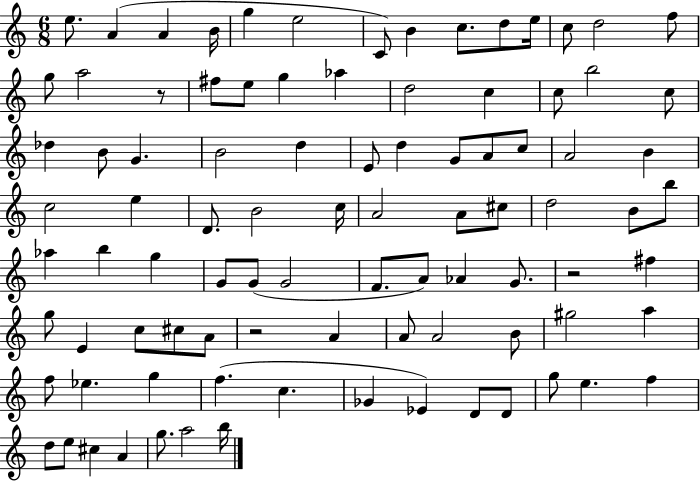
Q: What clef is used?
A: treble